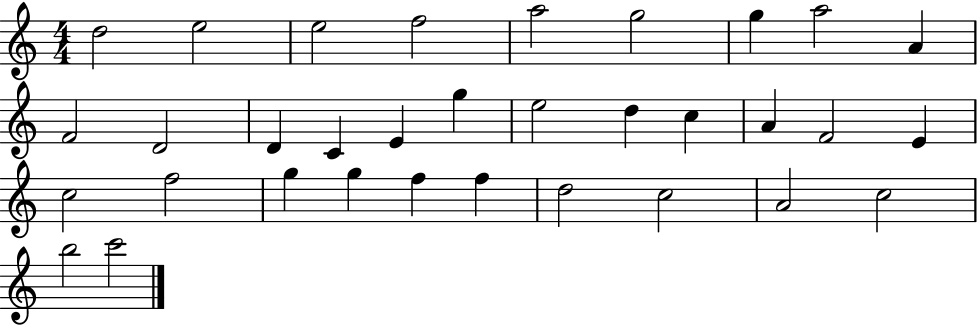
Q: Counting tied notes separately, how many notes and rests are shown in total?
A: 33